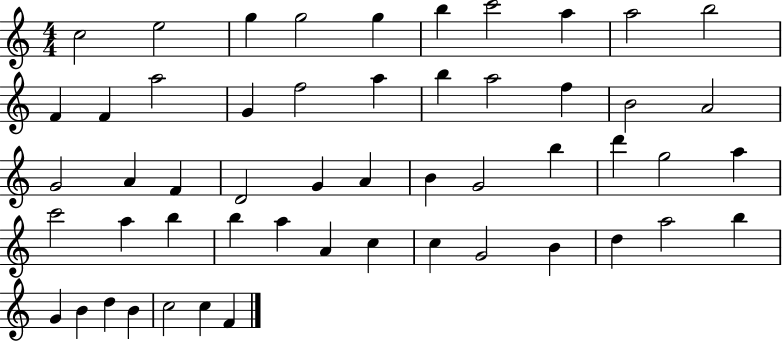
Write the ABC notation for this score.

X:1
T:
M:4/4
L:1/8
K:C
c4 e4 | g2 g4 g2 | b2 c'4 a2 | a4 b4 |
F2 F2 a4 | G2 f4 a2 | b2 a4 f2 | B4 A4 |
G4 A2 F2 | D4 G2 A2 | B2 G4 b2 | d'2 g4 a2 |
c'4 a2 b2 | b2 a2 A2 c2 | c2 G4 B2 | d2 a4 b2 |
G2 B2 d2 B2 | c4 c2 F2 |]